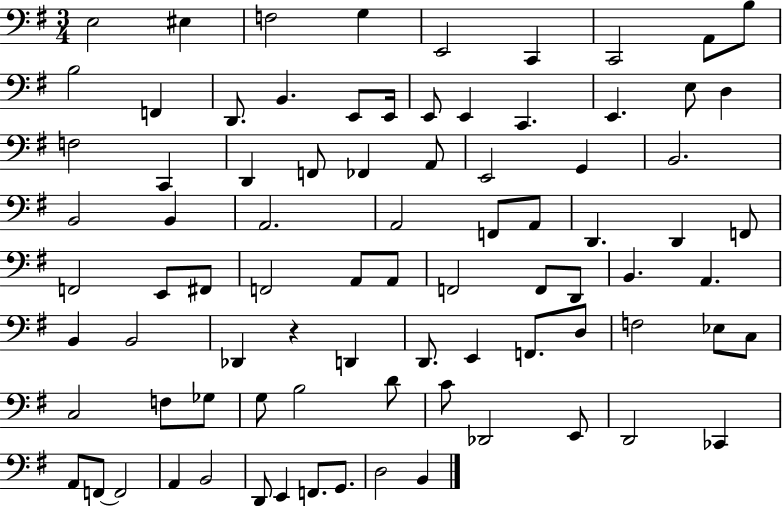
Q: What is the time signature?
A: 3/4